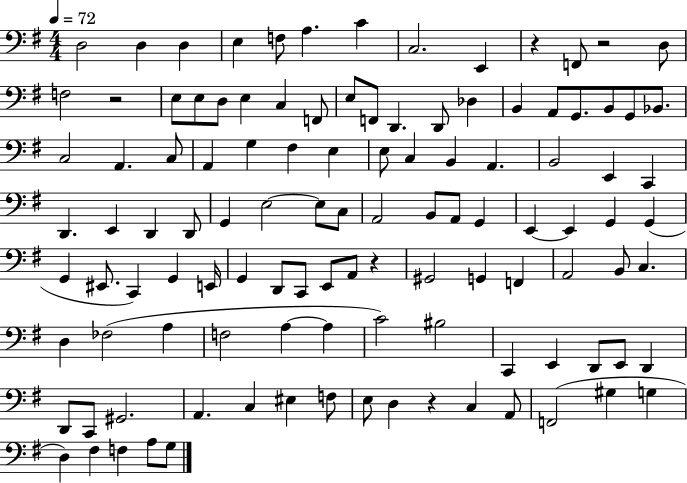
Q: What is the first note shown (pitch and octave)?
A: D3